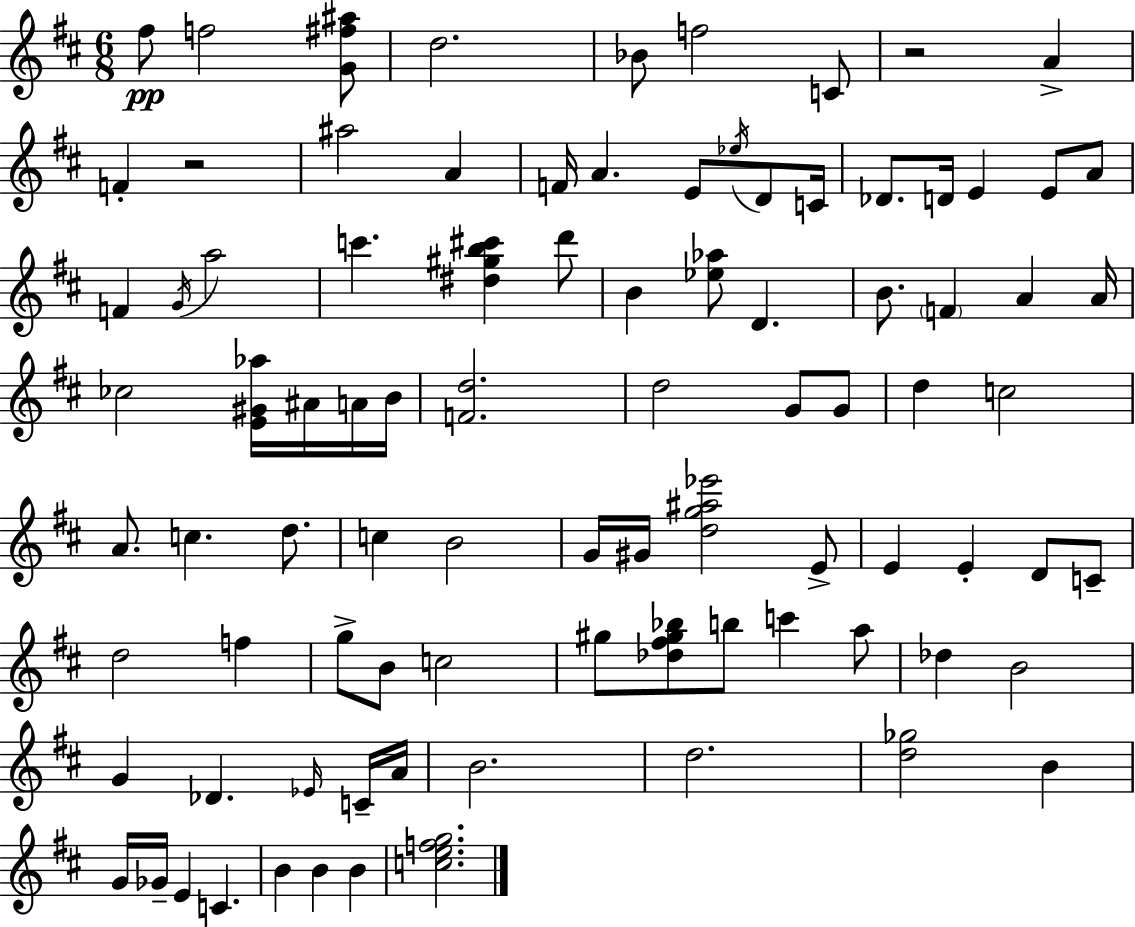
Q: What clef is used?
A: treble